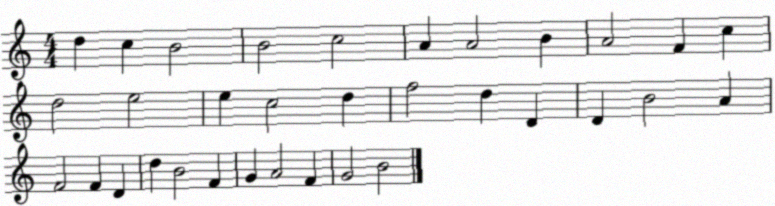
X:1
T:
M:4/4
L:1/8
K:C
d2 c2 B4 | B4 c4 | A2 A4 B2 | A4 F2 c2 |
d4 e4 | e2 c4 d2 | f4 d2 D2 | D2 B4 A2 |
F4 F2 D2 | d2 B4 F2 | G2 A4 F2 | G4 B4 |]